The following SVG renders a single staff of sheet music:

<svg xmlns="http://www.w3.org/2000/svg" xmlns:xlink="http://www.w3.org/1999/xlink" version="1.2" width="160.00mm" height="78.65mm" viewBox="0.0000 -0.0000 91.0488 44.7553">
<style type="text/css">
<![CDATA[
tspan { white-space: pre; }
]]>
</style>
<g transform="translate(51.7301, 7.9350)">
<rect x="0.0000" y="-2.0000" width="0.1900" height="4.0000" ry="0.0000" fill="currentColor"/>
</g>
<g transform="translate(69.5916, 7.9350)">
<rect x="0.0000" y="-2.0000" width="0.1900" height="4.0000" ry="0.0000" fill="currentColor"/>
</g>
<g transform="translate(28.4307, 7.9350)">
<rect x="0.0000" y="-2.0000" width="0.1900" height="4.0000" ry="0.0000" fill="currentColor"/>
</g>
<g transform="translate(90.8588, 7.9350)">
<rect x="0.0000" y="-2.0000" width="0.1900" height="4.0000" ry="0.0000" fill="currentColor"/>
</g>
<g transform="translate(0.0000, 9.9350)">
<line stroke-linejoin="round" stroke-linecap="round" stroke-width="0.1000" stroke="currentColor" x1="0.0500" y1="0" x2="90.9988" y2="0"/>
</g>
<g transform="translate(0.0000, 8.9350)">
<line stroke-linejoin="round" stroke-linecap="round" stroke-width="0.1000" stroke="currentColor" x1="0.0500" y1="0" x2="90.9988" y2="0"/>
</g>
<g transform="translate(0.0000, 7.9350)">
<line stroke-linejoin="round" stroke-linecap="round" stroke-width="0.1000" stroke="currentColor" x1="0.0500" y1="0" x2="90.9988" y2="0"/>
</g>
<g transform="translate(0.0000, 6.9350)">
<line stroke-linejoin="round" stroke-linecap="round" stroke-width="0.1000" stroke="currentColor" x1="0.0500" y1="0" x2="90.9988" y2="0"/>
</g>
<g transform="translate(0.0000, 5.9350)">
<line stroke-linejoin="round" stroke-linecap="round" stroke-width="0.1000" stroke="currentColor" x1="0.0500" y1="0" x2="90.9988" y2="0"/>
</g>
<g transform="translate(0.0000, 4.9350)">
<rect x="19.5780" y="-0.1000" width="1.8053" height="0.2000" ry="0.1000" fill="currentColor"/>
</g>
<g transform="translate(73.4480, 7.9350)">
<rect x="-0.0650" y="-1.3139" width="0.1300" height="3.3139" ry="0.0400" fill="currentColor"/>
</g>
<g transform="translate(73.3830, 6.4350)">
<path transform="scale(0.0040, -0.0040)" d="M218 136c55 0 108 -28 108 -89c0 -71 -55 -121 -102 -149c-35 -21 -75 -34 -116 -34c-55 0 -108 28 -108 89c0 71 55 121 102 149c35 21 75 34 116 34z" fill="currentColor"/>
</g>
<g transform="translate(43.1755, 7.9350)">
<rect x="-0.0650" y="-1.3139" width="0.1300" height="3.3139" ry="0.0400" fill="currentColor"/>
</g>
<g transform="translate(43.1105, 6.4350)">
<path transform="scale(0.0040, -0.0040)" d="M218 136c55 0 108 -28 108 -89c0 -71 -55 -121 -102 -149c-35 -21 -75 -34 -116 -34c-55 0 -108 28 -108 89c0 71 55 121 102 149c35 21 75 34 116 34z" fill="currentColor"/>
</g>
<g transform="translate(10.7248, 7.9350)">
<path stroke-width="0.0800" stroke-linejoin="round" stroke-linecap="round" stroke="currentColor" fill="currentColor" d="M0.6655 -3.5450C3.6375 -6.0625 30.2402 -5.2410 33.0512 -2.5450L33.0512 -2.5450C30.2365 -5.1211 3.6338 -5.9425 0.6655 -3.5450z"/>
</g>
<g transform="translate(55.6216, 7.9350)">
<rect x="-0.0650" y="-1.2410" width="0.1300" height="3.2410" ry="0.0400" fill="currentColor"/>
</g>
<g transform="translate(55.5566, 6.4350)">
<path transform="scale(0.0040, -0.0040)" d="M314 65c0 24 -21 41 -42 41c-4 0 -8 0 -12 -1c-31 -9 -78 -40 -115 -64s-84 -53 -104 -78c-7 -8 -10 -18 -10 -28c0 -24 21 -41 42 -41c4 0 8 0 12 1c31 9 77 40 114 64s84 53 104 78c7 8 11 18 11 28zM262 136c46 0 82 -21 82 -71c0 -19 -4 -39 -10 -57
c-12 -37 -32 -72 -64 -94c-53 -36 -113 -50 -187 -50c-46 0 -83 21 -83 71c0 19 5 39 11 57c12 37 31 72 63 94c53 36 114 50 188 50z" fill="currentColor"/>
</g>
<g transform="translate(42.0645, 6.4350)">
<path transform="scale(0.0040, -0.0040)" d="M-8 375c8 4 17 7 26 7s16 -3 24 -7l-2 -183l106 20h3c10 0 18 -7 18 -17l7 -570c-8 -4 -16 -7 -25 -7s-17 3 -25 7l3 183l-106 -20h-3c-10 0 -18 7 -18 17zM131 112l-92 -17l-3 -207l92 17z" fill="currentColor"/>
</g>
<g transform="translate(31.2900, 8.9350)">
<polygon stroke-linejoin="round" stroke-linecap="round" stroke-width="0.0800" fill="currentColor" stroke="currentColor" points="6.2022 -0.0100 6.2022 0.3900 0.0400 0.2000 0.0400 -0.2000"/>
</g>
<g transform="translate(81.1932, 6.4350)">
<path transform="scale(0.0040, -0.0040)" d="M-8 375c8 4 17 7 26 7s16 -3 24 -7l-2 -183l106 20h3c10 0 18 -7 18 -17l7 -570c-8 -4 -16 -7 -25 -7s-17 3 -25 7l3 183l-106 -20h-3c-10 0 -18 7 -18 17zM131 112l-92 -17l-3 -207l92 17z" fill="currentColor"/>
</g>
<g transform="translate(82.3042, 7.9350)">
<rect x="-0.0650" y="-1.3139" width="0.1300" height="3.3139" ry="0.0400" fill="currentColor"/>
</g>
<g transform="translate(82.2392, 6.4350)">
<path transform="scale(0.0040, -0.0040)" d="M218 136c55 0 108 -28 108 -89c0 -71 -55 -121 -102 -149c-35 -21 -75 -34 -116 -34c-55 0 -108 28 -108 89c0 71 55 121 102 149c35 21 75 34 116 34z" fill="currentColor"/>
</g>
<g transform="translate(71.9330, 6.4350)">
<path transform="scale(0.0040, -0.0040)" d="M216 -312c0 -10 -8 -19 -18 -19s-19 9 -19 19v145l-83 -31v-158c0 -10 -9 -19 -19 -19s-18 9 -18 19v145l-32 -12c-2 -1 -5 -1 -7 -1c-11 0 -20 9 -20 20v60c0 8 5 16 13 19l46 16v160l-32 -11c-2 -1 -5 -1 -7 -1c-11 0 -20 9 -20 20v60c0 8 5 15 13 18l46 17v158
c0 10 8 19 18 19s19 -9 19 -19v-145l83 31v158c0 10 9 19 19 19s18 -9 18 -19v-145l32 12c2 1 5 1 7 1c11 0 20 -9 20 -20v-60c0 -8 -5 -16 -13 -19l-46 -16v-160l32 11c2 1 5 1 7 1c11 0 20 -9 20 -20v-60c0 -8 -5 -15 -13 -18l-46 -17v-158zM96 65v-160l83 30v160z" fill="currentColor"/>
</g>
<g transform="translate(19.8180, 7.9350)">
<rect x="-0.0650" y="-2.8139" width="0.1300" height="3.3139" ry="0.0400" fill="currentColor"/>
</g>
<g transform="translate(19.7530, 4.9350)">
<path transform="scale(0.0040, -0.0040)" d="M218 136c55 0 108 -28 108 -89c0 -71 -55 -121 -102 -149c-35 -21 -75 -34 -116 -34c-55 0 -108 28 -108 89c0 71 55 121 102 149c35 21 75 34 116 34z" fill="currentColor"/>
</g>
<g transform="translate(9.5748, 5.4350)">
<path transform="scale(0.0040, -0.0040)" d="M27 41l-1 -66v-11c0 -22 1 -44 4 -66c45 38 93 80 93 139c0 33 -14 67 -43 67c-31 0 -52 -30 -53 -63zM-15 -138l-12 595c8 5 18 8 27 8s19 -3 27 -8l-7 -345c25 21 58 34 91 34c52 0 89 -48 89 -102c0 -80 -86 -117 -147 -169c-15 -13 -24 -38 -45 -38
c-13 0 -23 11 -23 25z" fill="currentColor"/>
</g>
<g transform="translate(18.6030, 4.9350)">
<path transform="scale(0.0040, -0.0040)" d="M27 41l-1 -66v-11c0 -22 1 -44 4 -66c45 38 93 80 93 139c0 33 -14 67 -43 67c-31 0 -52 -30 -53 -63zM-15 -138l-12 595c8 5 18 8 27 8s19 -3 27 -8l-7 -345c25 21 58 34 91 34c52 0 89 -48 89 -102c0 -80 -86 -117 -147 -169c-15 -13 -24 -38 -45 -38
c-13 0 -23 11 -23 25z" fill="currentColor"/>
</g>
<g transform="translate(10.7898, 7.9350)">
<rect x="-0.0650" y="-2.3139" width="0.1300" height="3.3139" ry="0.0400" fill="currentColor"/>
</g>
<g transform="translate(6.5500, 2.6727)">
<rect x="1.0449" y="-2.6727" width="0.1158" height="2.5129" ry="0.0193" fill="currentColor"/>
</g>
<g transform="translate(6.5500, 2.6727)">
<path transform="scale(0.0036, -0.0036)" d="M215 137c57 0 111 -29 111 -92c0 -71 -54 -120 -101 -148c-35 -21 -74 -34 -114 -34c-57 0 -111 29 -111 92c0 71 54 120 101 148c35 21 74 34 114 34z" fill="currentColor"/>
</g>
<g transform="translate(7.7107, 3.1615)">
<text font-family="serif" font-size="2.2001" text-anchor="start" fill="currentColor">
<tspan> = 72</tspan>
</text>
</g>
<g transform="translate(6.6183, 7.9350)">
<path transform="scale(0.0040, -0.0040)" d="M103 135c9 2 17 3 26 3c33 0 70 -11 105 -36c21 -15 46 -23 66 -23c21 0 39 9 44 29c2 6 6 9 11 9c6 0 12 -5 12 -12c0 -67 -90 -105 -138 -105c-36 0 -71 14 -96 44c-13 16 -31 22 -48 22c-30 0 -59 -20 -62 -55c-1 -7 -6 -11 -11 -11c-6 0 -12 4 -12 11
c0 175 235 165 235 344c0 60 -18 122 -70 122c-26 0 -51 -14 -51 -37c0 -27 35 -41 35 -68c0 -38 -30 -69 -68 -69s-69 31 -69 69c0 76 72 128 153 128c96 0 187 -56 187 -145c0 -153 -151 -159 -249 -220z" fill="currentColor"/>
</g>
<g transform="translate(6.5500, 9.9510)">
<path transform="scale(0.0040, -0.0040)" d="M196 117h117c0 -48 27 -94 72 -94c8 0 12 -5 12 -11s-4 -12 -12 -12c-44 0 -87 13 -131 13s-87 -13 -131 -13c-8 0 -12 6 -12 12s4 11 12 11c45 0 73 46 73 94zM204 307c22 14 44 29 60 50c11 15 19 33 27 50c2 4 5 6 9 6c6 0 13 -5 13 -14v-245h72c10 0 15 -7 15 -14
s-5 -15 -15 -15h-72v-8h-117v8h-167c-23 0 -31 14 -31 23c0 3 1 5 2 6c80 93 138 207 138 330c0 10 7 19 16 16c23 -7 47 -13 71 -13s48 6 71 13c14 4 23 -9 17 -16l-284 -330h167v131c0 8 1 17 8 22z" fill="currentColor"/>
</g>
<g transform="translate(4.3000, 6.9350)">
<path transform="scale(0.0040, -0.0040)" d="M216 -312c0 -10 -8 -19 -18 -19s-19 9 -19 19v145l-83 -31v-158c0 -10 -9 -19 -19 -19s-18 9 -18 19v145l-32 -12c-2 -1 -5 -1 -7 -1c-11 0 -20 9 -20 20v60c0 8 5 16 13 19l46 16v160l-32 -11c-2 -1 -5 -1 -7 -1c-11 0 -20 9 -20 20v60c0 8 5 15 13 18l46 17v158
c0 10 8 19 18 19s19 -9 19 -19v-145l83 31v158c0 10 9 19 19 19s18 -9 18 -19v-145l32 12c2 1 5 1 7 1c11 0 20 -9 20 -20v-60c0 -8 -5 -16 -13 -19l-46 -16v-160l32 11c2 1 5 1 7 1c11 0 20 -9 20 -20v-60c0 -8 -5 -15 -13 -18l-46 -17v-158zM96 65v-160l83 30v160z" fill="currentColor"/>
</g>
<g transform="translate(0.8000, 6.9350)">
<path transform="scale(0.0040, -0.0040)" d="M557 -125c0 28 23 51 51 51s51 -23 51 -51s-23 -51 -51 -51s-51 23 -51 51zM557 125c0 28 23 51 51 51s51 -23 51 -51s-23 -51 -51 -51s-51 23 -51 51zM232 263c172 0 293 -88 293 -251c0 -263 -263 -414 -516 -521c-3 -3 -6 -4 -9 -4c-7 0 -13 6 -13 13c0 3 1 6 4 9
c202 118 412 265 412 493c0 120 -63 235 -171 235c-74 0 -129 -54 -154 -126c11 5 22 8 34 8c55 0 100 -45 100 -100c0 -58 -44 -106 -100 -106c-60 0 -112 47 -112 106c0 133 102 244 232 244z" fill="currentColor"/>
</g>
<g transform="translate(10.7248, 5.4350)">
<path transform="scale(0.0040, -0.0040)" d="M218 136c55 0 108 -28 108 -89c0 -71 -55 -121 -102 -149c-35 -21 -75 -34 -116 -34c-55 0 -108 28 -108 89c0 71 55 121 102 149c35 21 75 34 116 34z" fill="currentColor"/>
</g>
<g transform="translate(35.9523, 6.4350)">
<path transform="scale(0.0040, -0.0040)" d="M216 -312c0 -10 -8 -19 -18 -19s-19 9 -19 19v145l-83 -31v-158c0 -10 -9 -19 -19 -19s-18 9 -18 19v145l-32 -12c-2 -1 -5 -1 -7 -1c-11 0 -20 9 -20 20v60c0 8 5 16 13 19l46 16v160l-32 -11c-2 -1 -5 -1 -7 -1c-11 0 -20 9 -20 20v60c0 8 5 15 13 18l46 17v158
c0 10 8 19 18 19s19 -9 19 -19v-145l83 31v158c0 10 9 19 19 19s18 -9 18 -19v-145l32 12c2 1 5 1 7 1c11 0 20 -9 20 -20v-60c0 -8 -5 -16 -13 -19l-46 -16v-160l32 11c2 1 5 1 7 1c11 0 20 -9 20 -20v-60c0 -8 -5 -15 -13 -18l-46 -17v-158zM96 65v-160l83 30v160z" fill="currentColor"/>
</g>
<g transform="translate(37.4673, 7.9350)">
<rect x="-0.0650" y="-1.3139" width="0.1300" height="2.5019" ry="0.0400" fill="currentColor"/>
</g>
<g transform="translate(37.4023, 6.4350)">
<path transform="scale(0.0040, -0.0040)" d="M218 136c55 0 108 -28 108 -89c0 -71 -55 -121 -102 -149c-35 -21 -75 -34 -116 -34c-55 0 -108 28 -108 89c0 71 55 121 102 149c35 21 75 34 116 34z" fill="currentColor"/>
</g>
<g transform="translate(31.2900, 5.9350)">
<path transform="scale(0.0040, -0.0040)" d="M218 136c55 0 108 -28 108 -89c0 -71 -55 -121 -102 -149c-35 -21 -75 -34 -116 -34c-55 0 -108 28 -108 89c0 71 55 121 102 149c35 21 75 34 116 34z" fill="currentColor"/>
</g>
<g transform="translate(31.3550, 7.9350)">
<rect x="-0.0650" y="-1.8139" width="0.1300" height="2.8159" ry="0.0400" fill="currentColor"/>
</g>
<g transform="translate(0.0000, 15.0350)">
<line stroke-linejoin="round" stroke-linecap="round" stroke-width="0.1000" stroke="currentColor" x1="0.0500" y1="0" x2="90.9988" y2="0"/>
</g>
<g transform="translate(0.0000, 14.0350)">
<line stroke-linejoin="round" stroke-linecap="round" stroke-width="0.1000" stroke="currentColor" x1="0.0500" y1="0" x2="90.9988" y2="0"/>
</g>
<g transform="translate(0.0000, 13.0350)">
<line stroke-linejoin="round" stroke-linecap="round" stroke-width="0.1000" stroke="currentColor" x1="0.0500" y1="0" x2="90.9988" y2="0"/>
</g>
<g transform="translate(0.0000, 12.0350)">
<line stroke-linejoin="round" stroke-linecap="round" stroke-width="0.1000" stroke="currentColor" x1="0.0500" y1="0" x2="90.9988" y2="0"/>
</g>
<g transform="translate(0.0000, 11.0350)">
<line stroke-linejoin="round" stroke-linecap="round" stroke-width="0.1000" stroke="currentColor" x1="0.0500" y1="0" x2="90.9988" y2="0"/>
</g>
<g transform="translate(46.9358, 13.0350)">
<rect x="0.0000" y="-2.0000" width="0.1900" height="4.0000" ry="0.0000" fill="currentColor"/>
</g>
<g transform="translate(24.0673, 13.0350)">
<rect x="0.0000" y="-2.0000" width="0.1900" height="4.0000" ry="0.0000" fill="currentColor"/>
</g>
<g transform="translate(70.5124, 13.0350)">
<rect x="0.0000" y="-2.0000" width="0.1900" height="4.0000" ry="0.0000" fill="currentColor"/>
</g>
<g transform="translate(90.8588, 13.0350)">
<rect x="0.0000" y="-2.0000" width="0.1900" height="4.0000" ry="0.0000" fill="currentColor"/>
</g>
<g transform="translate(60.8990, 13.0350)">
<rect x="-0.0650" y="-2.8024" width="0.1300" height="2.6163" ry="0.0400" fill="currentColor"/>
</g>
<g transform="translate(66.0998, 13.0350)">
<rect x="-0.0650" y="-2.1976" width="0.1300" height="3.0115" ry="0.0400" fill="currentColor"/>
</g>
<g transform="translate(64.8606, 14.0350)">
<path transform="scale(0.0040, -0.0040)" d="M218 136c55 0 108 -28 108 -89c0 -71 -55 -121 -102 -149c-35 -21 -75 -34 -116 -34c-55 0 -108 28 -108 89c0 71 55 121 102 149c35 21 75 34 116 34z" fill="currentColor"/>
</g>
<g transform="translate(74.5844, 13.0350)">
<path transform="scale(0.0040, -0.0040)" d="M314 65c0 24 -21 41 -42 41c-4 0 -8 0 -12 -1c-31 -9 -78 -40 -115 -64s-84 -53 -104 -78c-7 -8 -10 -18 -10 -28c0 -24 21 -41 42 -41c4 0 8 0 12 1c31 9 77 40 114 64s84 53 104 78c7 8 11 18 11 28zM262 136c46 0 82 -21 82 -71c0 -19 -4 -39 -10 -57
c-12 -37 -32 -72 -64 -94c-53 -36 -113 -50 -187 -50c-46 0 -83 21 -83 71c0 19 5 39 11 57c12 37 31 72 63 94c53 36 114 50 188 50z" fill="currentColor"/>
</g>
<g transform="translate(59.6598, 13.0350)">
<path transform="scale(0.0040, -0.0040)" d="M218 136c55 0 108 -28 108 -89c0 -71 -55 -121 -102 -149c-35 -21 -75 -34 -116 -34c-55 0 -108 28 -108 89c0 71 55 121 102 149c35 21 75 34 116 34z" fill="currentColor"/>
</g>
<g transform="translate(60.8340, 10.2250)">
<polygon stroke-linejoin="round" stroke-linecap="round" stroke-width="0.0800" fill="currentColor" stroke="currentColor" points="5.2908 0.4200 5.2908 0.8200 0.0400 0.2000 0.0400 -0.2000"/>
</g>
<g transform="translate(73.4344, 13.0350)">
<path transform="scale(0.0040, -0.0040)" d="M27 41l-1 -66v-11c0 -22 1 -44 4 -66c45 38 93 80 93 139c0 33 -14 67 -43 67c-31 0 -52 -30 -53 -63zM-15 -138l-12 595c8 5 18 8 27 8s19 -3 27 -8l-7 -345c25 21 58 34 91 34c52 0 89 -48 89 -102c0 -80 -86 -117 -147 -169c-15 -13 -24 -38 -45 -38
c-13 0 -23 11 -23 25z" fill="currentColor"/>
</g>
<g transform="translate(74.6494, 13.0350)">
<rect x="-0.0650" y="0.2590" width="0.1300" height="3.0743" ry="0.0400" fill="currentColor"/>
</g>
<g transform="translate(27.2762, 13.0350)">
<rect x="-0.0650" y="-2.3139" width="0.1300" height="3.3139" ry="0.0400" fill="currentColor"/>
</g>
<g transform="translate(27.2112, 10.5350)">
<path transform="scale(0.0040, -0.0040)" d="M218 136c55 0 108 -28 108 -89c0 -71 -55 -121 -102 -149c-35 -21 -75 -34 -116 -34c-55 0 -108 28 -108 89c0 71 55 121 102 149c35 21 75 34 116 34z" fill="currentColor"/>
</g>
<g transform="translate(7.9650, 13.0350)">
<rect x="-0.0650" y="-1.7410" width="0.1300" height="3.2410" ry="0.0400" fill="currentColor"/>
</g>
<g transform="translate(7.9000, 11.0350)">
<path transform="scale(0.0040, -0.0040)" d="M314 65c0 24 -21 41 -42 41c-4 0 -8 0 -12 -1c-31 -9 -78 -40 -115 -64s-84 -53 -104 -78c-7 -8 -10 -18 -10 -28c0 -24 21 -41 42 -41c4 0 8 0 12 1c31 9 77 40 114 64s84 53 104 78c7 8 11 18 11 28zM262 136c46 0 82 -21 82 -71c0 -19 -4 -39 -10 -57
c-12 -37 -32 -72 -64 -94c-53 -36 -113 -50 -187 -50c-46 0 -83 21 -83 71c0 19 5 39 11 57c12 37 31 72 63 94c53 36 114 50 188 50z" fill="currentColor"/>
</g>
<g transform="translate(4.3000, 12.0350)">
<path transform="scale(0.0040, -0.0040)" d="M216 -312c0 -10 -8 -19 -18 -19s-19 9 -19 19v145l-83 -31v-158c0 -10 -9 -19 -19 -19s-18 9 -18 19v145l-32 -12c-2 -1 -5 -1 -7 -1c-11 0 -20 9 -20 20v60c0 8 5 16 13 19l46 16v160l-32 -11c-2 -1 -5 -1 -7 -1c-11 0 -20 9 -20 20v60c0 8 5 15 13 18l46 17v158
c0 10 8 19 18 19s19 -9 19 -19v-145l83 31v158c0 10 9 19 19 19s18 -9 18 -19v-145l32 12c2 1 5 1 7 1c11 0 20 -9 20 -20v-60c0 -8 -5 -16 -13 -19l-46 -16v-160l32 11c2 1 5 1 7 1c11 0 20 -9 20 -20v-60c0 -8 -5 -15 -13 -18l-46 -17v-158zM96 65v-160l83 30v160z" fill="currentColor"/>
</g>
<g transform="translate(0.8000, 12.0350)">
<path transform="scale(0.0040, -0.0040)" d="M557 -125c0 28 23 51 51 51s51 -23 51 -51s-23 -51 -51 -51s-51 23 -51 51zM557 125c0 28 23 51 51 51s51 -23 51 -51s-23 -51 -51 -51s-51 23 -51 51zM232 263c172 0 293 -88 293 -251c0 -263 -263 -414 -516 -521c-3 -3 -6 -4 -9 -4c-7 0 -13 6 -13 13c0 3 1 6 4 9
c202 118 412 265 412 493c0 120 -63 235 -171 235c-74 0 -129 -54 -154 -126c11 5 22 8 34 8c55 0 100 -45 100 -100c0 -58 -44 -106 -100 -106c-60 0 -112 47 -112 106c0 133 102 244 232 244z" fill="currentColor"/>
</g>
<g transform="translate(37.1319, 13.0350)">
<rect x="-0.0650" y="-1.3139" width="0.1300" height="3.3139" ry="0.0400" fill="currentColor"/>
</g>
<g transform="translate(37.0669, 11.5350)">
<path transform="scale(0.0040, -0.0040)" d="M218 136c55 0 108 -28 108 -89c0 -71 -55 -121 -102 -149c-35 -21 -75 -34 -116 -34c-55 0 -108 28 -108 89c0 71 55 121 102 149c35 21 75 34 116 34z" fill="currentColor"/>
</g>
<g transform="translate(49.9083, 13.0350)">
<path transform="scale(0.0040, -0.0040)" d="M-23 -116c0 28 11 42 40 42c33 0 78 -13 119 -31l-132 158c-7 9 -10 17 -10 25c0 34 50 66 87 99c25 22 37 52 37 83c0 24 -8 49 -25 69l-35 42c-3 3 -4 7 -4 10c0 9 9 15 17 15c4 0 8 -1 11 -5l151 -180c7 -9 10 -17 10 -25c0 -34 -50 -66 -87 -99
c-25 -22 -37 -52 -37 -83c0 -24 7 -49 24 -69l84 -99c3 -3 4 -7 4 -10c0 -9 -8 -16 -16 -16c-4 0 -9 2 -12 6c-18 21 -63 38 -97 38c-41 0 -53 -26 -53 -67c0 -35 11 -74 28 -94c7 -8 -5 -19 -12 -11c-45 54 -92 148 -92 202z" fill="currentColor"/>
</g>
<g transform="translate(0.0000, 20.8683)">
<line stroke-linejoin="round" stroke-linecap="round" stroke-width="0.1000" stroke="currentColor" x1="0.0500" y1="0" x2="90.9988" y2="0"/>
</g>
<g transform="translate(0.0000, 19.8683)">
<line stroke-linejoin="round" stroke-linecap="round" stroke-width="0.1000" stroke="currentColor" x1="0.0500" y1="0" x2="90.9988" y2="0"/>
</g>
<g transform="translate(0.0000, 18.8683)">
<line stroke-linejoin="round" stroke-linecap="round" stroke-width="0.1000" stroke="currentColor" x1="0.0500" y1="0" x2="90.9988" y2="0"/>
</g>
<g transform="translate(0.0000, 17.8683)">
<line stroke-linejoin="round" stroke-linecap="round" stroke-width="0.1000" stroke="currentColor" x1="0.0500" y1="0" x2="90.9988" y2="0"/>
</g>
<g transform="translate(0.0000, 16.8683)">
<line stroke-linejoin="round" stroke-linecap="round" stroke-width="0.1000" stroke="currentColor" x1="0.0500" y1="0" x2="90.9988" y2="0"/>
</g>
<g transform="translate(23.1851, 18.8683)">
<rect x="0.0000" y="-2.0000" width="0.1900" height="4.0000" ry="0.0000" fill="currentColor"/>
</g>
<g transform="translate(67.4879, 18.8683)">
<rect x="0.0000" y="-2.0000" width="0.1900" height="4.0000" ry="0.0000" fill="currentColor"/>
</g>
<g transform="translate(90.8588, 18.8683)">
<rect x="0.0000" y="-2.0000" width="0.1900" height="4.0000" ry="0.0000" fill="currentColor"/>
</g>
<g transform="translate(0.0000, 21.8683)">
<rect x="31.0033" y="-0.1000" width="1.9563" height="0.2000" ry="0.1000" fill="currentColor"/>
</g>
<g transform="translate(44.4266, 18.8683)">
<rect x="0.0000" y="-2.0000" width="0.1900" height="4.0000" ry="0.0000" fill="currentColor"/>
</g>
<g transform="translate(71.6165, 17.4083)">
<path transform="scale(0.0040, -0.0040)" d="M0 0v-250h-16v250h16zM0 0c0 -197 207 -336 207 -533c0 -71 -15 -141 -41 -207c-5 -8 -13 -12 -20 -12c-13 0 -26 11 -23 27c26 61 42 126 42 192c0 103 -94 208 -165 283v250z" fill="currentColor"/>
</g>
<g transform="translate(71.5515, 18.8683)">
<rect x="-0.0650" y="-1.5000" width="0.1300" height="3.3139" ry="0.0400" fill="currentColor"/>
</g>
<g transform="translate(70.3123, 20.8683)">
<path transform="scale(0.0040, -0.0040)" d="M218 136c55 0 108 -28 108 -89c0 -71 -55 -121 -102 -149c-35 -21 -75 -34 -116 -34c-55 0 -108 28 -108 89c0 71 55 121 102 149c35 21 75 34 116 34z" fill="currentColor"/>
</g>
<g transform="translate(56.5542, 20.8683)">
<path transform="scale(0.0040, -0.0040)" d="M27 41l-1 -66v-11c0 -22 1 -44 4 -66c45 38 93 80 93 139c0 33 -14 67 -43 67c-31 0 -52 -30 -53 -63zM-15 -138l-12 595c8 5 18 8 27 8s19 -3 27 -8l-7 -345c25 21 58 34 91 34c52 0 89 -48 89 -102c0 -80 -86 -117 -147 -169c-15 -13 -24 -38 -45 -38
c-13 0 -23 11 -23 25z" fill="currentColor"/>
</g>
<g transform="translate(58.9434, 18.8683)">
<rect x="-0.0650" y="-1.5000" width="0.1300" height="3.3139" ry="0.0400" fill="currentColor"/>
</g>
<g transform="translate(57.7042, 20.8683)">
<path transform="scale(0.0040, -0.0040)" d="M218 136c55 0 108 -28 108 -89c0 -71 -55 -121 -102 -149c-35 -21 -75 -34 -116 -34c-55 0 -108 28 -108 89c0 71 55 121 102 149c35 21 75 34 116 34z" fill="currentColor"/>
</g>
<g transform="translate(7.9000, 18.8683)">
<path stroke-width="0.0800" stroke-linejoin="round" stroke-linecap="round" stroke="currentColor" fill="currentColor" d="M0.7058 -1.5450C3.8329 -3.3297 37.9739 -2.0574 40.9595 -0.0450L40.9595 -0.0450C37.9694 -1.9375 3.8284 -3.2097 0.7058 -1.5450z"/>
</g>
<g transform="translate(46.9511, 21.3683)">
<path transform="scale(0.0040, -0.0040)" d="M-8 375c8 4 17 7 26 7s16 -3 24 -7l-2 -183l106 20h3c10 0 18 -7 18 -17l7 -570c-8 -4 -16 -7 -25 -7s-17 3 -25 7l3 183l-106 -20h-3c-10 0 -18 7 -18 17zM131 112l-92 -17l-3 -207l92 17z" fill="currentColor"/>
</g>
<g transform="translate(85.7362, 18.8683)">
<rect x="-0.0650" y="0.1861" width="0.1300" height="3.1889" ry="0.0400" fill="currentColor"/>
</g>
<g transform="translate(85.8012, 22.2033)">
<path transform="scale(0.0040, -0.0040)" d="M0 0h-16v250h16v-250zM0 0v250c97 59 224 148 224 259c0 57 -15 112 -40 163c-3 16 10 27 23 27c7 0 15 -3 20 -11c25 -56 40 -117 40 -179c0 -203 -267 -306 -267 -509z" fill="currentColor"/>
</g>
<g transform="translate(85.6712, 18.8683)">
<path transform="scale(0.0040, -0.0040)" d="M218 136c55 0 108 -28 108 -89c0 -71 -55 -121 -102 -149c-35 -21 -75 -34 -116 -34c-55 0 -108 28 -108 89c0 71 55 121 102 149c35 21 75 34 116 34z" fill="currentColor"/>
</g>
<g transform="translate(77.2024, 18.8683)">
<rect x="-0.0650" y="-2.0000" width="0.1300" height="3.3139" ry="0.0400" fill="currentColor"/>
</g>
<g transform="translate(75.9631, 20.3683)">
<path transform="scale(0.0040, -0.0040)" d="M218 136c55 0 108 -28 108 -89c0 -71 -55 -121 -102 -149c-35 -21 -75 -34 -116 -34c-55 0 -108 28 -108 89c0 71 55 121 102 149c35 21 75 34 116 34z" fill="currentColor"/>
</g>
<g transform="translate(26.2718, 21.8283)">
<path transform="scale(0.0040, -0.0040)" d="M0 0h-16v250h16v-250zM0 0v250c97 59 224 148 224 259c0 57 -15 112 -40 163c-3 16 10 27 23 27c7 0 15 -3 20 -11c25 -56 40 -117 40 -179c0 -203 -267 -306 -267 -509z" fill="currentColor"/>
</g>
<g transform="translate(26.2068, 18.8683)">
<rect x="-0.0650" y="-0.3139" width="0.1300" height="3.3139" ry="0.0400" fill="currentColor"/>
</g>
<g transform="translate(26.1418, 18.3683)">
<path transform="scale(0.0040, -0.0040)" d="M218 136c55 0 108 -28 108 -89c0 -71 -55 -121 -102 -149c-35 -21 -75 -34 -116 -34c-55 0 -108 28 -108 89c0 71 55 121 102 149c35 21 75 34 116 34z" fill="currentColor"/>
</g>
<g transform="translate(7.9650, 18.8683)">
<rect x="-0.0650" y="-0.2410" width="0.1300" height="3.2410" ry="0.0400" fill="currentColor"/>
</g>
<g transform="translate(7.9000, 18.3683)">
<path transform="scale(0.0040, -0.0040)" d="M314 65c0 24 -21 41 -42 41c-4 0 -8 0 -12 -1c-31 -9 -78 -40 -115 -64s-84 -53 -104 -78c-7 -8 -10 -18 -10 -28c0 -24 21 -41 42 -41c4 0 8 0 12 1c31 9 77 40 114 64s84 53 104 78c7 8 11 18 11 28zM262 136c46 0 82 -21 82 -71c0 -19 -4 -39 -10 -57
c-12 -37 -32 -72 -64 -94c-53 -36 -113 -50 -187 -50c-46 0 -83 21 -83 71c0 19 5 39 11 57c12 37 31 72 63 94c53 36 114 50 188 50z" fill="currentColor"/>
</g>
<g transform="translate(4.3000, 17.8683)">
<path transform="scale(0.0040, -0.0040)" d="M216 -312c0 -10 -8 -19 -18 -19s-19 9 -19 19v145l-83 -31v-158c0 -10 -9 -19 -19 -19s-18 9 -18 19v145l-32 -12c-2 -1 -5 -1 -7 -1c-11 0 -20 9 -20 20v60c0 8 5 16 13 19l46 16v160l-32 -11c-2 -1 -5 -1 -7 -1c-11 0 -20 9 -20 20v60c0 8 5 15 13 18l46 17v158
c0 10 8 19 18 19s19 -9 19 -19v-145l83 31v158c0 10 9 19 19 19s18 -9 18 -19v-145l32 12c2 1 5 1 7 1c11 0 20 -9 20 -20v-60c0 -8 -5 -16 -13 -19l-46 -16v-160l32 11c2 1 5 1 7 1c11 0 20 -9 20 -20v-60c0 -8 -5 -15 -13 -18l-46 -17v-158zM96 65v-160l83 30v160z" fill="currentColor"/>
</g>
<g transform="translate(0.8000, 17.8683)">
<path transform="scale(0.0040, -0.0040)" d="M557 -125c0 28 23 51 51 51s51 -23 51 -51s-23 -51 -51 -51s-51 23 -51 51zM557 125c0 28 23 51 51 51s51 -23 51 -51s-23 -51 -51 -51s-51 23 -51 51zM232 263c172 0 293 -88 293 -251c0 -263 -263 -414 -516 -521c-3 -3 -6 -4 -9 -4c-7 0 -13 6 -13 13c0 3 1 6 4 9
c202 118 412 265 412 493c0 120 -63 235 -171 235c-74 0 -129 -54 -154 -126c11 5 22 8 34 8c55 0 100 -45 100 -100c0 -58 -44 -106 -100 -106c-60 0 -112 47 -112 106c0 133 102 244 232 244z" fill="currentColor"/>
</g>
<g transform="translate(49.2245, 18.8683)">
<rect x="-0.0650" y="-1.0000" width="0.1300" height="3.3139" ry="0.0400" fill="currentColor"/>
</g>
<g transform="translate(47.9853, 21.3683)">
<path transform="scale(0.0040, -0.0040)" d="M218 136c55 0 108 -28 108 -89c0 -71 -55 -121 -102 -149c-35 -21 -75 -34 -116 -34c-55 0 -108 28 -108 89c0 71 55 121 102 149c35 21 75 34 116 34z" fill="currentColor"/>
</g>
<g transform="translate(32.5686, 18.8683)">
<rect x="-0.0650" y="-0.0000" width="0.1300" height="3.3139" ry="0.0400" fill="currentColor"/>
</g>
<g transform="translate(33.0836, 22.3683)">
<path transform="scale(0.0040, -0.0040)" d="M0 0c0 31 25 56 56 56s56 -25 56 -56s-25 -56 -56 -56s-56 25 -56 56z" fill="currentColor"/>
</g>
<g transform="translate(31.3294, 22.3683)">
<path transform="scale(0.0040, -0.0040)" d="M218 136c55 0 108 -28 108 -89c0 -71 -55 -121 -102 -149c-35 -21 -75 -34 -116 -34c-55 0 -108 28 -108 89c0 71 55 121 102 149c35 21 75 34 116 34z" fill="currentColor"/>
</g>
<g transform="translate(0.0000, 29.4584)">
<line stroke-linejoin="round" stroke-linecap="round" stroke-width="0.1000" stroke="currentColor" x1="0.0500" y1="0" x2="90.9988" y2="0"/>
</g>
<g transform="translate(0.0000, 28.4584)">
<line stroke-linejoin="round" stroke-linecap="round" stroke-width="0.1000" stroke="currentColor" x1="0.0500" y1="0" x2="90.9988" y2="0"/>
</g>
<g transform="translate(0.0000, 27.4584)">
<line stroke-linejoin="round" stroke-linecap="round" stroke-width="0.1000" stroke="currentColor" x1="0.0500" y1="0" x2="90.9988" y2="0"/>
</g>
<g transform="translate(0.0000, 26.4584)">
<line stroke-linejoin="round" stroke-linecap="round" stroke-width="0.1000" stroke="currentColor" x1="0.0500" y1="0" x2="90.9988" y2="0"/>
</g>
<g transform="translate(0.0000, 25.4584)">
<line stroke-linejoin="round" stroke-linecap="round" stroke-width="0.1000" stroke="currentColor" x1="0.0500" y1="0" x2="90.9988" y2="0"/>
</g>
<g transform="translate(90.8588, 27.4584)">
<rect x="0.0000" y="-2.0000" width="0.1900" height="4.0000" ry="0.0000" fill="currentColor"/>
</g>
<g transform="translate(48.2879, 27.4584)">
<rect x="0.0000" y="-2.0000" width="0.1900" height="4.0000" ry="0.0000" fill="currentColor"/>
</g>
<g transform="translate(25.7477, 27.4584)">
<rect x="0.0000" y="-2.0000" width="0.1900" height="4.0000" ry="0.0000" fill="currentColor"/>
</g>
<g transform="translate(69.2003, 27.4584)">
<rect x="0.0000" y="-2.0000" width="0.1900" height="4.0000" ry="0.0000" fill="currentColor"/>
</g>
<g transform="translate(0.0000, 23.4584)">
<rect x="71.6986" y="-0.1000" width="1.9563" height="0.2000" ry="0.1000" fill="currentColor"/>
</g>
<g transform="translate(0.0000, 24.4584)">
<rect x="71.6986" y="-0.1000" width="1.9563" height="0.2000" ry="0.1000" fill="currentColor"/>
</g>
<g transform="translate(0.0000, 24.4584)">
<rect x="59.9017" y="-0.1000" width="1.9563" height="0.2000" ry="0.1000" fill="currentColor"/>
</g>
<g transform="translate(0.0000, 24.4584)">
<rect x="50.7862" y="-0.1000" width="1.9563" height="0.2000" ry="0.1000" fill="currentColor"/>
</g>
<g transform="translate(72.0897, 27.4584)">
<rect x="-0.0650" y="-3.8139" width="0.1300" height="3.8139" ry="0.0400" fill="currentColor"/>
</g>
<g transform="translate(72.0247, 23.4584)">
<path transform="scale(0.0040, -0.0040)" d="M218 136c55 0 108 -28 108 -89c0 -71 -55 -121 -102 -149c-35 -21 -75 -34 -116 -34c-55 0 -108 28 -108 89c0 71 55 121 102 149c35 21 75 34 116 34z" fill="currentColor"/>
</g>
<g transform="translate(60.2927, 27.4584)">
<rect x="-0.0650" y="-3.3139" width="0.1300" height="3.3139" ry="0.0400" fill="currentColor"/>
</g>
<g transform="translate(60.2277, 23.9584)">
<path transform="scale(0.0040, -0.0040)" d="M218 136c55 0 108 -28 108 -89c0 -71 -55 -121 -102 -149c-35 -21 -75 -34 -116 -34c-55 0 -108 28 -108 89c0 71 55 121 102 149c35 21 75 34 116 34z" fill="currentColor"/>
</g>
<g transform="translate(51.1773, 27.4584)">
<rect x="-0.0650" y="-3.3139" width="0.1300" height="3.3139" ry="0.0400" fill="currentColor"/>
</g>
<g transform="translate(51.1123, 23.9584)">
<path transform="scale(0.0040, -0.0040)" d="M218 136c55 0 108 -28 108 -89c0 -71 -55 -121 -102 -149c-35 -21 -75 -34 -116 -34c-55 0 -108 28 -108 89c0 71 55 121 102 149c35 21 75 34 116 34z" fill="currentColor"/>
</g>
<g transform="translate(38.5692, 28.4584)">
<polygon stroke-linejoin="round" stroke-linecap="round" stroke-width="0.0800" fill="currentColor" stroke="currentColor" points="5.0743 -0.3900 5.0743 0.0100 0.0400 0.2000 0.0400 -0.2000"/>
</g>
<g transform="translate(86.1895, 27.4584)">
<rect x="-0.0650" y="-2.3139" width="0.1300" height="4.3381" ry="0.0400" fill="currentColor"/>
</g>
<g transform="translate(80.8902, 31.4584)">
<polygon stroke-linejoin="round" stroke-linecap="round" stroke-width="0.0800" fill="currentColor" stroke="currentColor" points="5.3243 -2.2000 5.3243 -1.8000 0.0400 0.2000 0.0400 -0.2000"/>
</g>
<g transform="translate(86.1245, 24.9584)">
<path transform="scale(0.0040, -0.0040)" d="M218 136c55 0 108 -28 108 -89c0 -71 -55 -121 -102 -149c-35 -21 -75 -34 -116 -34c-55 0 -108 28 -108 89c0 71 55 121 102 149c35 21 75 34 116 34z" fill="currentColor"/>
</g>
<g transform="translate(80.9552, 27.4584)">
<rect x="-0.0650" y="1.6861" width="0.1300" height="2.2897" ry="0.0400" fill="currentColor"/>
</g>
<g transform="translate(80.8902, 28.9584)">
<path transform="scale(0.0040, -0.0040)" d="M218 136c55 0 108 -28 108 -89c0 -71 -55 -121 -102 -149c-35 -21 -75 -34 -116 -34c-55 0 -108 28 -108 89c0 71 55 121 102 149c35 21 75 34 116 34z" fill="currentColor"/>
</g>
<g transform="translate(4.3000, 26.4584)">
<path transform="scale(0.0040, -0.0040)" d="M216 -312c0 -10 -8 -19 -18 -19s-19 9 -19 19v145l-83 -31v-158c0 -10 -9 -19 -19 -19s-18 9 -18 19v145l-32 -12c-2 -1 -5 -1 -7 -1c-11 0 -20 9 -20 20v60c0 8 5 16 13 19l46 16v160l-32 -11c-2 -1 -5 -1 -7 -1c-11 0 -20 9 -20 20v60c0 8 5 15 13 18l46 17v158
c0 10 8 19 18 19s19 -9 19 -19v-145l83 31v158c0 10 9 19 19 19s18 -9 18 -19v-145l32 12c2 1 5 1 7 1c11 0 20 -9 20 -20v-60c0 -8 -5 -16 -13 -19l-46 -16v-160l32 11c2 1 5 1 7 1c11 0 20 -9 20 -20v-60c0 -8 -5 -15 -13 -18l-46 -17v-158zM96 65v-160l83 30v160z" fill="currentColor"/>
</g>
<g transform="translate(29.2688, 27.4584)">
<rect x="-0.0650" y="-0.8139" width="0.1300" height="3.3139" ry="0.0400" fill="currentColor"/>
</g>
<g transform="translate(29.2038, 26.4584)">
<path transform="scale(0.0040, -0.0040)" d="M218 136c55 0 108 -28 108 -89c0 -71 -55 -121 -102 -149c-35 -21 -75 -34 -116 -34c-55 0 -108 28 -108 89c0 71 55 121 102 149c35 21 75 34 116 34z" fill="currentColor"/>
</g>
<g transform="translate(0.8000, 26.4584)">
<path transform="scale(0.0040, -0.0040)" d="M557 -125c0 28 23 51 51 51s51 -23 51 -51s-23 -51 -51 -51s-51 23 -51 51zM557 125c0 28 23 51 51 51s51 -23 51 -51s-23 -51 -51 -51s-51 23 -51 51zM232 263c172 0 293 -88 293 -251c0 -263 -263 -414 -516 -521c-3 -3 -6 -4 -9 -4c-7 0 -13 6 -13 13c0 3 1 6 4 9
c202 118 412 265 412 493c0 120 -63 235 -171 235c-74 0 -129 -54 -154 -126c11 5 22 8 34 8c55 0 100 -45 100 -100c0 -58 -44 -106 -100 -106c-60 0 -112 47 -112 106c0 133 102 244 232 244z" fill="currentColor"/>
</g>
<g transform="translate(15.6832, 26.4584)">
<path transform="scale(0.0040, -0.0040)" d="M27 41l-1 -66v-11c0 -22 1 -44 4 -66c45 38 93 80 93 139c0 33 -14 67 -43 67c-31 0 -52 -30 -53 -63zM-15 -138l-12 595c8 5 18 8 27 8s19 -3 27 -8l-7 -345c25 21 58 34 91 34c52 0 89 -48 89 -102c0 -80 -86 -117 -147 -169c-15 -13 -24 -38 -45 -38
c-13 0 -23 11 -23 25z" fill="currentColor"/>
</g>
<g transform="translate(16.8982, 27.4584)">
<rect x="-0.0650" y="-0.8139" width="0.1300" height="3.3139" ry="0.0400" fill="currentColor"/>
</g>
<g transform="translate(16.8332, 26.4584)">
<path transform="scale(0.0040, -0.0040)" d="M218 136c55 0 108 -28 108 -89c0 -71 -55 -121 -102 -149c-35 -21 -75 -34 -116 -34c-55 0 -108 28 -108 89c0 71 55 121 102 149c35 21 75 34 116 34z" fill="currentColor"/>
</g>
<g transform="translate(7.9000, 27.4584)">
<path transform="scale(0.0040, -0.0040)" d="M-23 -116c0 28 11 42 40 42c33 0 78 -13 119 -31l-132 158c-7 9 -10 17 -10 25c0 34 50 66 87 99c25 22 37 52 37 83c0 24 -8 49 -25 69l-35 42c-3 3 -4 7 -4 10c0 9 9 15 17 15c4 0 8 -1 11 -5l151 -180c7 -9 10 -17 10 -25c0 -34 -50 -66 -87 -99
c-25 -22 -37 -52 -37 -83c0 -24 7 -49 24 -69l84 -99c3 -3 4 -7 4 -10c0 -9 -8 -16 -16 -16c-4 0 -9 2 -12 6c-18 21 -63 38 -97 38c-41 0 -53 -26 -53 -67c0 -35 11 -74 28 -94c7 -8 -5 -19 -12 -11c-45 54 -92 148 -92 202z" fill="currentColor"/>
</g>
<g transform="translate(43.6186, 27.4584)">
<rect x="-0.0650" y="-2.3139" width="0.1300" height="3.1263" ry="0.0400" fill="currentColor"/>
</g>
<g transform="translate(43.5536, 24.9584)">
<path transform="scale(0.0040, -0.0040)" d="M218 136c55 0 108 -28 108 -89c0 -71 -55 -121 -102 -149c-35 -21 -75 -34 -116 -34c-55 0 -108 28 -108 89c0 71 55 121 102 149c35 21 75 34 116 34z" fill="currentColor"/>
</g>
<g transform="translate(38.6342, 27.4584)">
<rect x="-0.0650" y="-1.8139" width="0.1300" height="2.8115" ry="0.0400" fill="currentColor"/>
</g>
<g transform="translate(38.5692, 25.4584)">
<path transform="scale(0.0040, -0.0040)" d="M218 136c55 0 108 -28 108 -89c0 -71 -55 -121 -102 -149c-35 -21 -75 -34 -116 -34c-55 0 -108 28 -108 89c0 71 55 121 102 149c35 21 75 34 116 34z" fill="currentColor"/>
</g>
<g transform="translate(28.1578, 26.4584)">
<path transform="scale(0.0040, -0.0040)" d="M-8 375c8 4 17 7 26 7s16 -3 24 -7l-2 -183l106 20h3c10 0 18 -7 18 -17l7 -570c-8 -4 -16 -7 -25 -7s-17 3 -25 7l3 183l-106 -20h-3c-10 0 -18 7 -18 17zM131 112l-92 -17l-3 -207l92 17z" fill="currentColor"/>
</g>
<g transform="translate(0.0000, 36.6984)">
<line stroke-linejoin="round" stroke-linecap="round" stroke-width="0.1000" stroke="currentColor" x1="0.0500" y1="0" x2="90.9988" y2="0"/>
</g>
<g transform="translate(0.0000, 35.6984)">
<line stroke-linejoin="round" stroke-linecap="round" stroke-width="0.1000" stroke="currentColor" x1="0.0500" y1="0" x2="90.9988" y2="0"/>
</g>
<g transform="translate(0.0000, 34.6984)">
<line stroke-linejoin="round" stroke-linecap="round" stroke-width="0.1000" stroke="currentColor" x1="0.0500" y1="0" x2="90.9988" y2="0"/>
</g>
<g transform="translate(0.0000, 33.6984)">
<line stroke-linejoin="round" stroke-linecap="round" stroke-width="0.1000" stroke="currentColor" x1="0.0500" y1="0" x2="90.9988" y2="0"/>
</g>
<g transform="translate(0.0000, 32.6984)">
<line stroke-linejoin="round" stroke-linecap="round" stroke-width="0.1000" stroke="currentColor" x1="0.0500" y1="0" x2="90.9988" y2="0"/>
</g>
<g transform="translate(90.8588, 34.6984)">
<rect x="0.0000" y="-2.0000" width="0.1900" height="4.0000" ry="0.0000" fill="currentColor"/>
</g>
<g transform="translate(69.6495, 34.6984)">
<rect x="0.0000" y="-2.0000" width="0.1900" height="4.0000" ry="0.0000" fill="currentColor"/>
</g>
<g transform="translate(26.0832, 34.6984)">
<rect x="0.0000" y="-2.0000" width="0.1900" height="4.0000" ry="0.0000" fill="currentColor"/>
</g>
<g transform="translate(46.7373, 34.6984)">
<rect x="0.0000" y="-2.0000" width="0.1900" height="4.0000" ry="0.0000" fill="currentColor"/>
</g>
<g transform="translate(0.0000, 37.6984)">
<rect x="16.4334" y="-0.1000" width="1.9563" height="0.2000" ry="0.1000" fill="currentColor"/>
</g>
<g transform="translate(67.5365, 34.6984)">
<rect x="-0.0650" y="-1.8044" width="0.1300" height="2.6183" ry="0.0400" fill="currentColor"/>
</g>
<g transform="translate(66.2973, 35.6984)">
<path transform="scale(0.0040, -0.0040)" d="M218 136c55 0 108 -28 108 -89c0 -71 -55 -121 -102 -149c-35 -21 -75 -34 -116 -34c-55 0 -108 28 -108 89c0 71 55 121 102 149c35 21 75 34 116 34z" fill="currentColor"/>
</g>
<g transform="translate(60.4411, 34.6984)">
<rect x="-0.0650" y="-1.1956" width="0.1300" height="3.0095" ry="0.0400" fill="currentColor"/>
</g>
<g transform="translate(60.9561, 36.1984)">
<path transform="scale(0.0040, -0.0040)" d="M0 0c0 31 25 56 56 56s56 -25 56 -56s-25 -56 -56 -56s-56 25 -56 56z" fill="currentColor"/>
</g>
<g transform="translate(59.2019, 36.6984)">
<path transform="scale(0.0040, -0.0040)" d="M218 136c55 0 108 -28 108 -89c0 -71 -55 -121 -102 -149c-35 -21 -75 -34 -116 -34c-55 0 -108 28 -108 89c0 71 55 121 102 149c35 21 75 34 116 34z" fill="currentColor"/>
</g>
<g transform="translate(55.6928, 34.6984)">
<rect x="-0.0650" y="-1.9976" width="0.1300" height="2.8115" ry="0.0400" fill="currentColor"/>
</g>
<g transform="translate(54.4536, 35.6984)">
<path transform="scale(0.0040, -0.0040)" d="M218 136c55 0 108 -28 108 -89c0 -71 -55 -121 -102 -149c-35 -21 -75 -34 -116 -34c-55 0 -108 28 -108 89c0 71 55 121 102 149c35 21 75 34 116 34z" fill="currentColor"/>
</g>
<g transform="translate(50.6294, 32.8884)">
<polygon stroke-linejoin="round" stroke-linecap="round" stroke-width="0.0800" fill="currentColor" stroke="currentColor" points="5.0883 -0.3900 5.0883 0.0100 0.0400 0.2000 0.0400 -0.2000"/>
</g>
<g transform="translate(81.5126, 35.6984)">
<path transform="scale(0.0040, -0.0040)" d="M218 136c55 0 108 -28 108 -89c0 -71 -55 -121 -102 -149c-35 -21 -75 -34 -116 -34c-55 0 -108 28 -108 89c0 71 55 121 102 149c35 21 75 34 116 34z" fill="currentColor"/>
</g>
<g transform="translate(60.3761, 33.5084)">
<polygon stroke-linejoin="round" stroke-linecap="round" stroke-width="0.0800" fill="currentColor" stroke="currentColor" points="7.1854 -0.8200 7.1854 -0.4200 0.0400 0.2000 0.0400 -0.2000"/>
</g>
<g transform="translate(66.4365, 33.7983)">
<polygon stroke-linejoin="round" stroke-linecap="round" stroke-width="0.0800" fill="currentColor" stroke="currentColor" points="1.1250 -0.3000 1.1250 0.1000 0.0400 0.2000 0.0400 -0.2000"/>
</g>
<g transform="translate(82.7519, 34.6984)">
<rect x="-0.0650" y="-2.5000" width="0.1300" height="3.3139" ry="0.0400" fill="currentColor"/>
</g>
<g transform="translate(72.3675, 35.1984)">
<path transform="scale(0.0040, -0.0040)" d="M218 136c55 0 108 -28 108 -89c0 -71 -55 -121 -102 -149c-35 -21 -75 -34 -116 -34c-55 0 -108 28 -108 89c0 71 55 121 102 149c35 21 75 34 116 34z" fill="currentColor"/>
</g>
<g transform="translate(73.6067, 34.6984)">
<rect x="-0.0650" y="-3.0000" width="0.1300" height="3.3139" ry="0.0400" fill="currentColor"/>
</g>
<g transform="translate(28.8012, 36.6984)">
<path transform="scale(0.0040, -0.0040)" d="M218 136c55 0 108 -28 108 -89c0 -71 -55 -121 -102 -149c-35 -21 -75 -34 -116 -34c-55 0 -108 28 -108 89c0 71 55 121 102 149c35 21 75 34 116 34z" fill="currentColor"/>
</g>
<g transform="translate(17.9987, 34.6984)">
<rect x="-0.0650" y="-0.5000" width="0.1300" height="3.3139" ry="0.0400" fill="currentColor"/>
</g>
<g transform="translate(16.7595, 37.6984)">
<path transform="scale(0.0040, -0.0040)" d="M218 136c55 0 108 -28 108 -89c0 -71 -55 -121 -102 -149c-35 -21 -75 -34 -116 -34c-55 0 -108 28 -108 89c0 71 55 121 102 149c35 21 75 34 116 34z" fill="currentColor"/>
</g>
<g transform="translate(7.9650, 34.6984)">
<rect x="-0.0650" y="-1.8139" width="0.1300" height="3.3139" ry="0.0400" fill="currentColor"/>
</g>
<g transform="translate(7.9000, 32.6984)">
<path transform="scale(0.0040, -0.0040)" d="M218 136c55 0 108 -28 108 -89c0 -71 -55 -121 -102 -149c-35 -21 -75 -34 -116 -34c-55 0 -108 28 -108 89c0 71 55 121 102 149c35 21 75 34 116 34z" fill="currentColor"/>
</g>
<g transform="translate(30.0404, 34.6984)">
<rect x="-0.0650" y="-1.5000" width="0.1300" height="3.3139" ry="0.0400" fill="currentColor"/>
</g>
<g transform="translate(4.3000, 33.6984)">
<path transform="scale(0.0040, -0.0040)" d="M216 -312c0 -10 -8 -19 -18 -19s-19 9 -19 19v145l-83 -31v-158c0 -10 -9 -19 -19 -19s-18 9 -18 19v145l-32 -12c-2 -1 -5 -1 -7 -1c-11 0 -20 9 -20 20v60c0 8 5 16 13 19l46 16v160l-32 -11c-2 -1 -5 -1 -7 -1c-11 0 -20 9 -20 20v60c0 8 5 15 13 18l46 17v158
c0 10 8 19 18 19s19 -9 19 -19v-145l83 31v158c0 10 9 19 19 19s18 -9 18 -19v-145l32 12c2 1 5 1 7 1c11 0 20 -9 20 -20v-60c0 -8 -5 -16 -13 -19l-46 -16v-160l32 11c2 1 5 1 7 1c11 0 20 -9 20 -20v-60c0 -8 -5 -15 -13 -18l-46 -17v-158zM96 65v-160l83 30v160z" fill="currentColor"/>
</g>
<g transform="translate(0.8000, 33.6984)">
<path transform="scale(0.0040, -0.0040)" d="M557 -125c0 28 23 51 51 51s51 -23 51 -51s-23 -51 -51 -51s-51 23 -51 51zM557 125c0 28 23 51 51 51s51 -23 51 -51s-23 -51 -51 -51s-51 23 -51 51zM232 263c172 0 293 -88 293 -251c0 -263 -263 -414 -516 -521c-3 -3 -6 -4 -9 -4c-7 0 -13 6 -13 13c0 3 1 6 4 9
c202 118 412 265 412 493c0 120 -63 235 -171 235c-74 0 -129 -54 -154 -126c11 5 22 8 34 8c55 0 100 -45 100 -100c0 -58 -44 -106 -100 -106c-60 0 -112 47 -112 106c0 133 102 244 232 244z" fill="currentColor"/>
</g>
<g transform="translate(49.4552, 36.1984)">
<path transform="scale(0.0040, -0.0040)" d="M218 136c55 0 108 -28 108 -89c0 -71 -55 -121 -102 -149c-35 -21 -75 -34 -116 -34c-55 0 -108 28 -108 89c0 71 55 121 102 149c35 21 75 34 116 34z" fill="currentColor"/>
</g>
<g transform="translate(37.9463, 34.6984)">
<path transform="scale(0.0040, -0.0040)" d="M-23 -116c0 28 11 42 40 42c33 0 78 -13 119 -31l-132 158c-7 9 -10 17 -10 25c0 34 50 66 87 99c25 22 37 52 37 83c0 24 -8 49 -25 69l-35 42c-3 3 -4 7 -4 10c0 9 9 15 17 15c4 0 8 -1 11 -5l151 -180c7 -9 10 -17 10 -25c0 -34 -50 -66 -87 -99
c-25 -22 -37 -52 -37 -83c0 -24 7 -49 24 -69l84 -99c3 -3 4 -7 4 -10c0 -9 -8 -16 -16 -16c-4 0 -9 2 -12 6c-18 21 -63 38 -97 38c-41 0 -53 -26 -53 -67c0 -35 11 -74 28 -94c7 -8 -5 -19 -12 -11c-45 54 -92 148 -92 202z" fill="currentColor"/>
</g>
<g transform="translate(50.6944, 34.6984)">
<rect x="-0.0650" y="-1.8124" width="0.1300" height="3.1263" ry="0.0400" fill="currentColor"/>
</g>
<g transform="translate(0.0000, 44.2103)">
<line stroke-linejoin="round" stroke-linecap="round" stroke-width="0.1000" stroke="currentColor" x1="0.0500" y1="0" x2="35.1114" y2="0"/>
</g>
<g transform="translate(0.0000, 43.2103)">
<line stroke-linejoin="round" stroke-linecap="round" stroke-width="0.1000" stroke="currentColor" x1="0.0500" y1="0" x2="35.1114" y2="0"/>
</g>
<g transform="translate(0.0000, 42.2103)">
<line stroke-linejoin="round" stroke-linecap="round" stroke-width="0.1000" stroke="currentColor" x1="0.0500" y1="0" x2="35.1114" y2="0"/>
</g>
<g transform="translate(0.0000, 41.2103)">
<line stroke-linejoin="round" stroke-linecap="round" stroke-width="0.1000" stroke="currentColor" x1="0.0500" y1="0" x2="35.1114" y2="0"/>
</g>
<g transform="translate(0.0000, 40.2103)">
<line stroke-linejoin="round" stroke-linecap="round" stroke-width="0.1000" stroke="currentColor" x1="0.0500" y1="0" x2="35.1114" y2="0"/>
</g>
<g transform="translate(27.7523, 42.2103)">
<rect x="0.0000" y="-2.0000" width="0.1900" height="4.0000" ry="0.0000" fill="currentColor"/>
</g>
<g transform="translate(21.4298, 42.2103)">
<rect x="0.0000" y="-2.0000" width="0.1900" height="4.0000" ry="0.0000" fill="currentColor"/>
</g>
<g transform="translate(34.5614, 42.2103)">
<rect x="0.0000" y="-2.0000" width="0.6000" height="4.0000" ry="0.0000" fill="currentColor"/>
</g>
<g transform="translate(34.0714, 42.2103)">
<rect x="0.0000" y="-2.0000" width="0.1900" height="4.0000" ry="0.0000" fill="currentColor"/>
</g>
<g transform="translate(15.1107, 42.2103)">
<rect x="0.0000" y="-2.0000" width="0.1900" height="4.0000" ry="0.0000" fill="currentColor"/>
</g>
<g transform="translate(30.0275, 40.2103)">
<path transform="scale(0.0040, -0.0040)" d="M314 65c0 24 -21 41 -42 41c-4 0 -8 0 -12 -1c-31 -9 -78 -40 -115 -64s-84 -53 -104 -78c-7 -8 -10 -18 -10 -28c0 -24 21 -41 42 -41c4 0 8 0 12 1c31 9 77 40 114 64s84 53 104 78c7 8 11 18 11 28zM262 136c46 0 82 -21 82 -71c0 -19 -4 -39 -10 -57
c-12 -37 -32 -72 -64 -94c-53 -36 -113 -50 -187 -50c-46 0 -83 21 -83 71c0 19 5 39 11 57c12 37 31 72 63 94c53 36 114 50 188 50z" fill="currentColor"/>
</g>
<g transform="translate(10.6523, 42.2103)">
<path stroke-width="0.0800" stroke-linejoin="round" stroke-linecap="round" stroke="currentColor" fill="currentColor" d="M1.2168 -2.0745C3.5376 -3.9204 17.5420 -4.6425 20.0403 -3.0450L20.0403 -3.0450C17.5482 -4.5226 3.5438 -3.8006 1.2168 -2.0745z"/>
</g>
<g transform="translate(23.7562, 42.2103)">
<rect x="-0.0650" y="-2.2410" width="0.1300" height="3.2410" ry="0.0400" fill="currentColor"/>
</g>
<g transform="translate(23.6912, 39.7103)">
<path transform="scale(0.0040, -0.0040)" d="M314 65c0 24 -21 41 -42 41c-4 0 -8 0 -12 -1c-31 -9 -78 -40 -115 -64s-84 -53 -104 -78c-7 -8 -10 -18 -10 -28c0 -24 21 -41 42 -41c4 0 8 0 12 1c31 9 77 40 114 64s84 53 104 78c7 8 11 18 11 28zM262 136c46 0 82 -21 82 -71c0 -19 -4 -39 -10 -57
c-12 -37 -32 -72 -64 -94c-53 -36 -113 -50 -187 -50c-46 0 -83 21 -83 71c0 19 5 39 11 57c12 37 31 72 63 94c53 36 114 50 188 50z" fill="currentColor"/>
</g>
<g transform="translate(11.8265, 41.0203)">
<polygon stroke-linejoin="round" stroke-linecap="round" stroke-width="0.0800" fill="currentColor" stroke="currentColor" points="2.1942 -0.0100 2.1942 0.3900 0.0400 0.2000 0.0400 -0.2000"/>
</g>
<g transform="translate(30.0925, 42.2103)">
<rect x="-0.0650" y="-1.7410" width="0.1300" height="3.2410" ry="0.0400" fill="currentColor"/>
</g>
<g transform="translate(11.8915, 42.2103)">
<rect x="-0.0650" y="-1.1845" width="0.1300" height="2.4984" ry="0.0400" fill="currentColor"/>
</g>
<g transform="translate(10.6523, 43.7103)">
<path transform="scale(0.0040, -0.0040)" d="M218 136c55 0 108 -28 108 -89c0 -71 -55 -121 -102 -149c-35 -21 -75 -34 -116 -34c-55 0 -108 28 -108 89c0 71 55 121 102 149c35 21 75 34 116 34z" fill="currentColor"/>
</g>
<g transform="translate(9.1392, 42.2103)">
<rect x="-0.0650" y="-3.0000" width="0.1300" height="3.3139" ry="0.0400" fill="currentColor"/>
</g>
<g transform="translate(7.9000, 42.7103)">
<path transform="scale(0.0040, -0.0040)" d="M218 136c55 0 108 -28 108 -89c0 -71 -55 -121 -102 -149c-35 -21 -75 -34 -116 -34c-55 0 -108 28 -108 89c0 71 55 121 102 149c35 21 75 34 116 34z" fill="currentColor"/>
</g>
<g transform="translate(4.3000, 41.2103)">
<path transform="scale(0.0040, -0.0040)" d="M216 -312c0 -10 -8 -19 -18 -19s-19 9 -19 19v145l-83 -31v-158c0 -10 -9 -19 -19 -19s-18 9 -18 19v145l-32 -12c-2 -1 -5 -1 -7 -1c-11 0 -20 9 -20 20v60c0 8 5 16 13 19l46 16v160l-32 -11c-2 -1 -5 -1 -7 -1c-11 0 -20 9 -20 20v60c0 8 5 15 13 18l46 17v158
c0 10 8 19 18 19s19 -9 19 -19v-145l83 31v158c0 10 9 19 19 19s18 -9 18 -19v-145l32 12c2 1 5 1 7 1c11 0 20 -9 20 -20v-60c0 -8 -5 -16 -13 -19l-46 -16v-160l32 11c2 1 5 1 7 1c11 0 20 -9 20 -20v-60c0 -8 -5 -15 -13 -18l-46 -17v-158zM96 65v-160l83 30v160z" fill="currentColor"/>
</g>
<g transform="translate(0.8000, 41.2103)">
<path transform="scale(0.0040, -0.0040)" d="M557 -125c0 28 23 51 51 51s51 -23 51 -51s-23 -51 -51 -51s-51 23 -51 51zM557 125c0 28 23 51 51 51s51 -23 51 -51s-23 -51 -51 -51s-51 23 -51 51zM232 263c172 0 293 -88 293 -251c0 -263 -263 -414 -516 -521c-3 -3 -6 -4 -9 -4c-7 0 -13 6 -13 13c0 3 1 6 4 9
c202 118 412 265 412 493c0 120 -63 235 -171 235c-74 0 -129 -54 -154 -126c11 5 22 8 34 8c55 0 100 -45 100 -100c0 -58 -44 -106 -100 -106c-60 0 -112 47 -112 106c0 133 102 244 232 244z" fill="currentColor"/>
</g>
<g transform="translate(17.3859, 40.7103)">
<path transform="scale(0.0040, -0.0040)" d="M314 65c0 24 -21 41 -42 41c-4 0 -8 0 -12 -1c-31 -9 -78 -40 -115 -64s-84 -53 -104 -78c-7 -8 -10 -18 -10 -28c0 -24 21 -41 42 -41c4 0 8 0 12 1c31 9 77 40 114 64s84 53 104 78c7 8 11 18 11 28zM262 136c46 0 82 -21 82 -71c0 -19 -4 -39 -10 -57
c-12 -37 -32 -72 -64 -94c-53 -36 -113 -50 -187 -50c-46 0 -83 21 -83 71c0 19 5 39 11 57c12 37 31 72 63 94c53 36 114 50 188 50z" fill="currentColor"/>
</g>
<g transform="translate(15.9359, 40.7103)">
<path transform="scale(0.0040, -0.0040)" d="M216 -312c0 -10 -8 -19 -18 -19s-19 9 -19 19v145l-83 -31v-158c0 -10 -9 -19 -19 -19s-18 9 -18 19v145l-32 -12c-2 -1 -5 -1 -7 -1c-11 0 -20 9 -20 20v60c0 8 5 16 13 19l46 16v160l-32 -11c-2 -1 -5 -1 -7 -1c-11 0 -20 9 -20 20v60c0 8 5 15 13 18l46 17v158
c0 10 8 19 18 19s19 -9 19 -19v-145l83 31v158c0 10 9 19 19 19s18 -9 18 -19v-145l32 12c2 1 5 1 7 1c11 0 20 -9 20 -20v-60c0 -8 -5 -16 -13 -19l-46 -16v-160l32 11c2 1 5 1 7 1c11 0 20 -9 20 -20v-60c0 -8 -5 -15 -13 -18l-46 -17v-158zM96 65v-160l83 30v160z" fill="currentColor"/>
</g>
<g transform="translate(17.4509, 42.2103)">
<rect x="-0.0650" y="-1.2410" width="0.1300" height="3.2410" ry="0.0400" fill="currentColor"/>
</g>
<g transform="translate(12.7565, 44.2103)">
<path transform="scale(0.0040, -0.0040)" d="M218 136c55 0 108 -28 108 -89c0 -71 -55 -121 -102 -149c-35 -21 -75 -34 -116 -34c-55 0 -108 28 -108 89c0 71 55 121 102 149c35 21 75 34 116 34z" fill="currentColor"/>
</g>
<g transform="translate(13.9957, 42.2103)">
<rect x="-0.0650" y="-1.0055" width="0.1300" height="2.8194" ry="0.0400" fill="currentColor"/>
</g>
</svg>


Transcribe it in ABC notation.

X:1
T:
M:2/4
L:1/8
Q:1/4=72
K:G clef=bass
(_B,2 _C2 | A, ^G, =G,2) | G,4 | ^G,2 =G,2 |
A,4 | B,2 G,2 | z2 D, B,, | _D,4 |
(E,4 | E, D,,3 | =F,,2) _G,,2 | G,, A,,2 D, |
z2 _F,2 | =F,2 A, B, | D2 D2 | E2 A,, B, |
A,2 E,,2 | G,,2 z2 | A,, B,, G,,3/2 B,,/2 | C,2 B,,2 |
C,2 (A,, G,, | ^G,4 | B,4 | A,4) |]